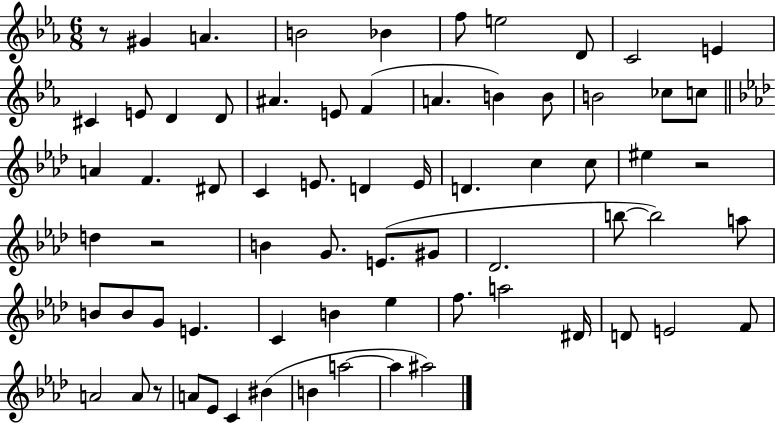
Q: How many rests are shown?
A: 4